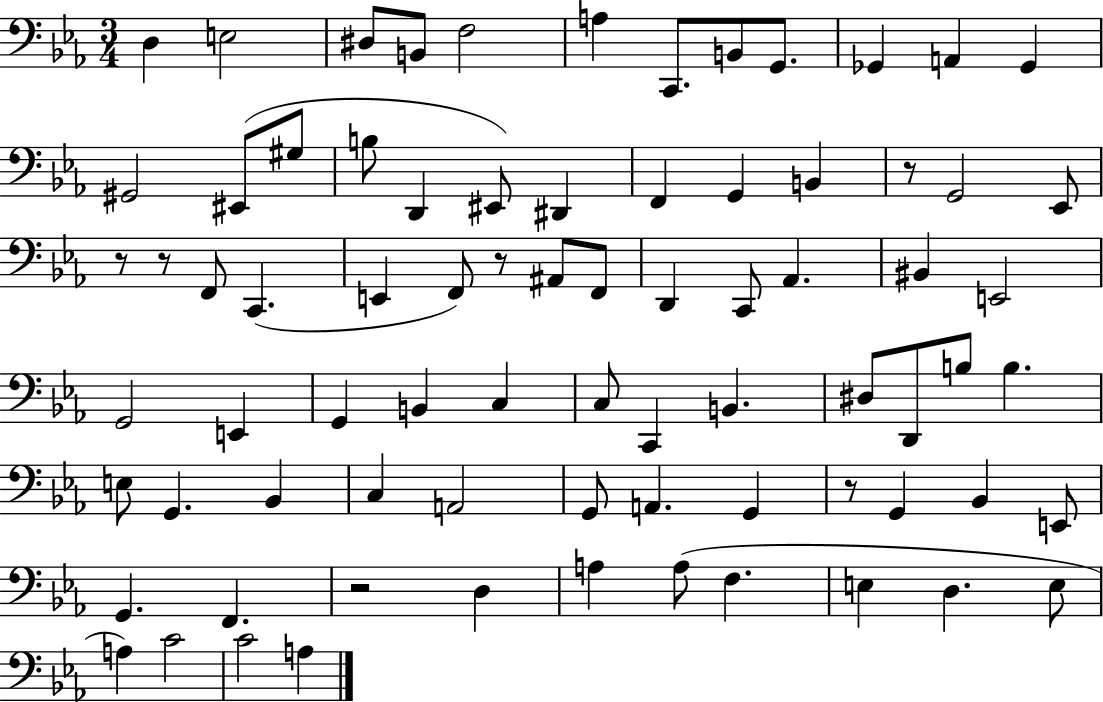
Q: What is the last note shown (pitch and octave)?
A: A3